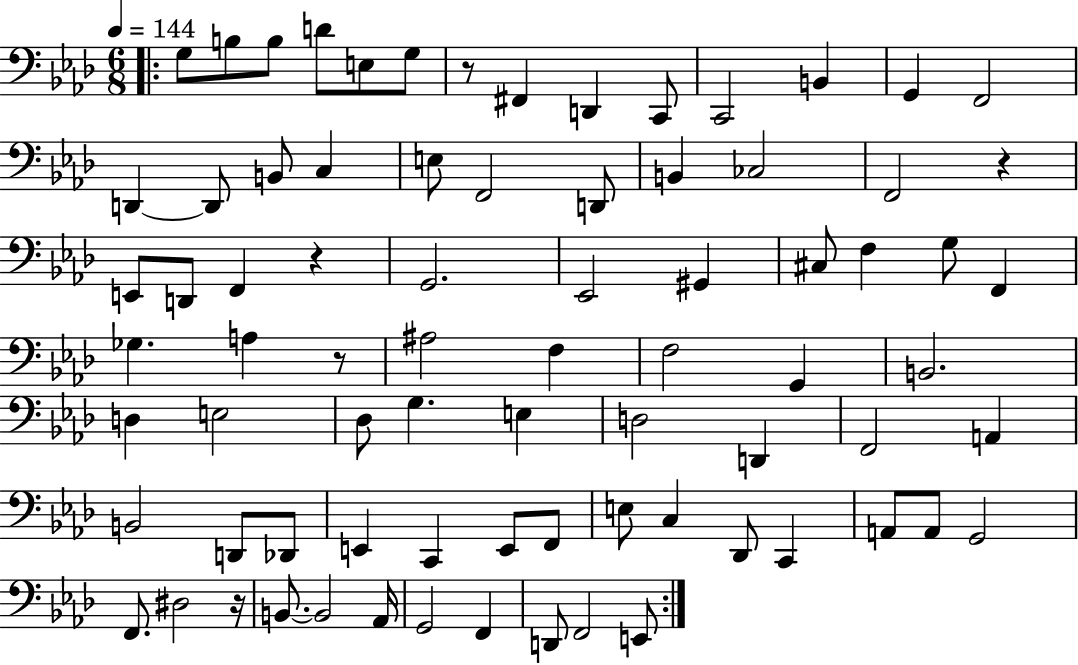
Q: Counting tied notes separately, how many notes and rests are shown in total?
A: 78